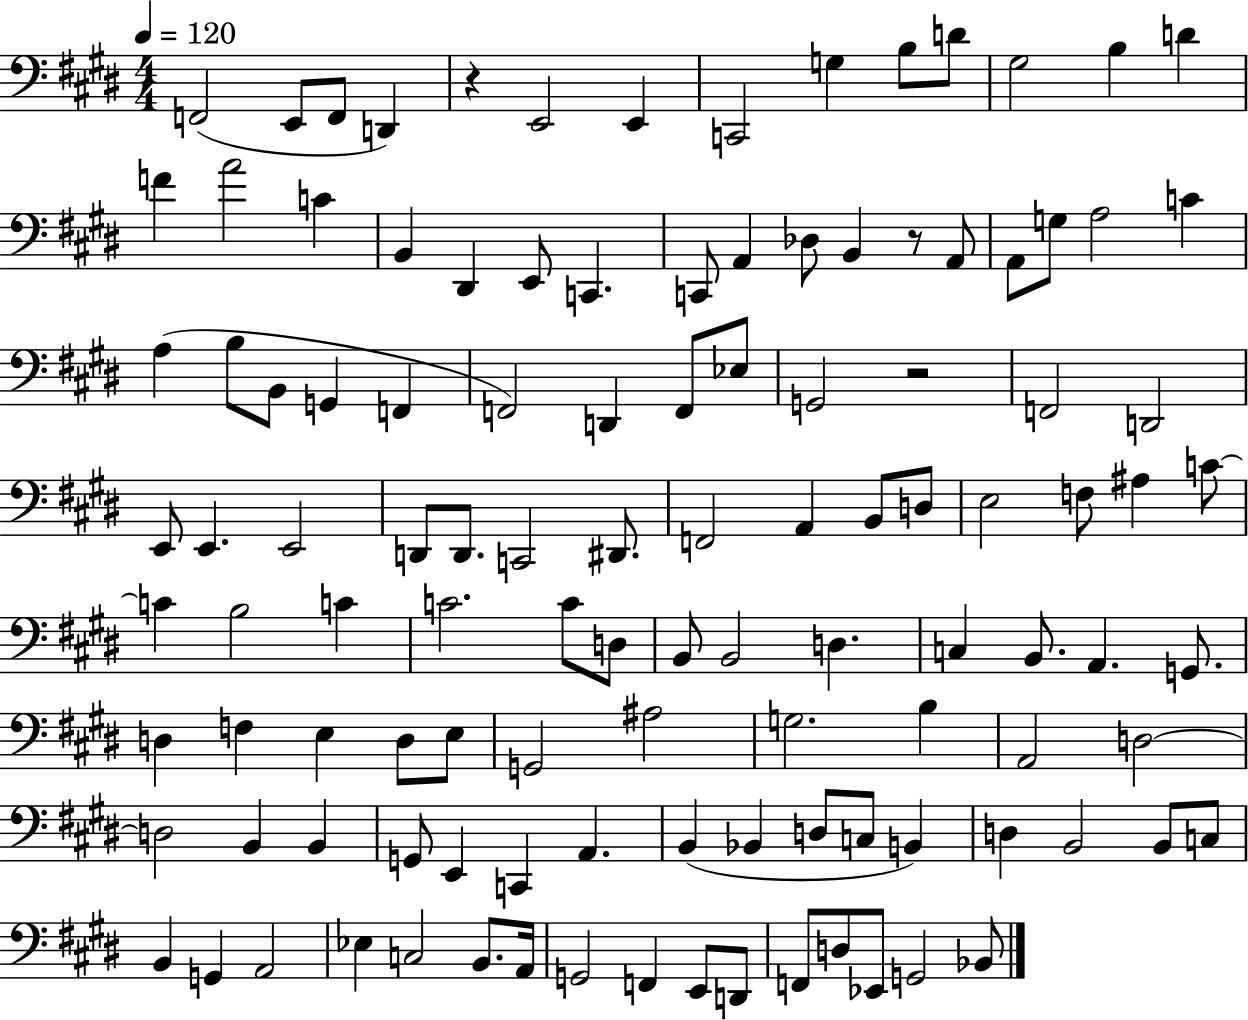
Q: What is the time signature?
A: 4/4